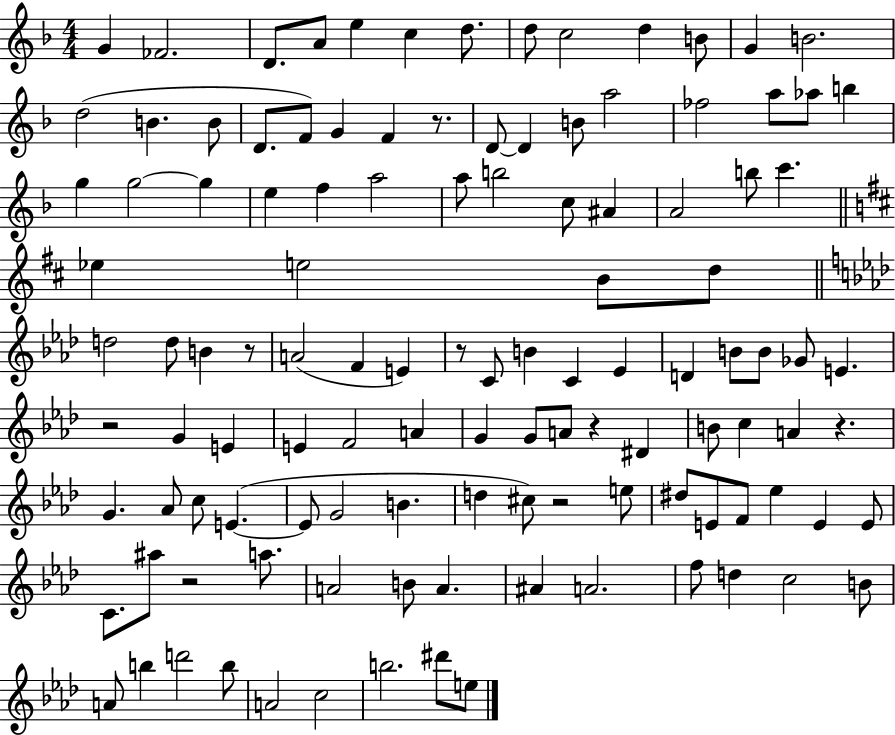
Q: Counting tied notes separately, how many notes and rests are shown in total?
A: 117